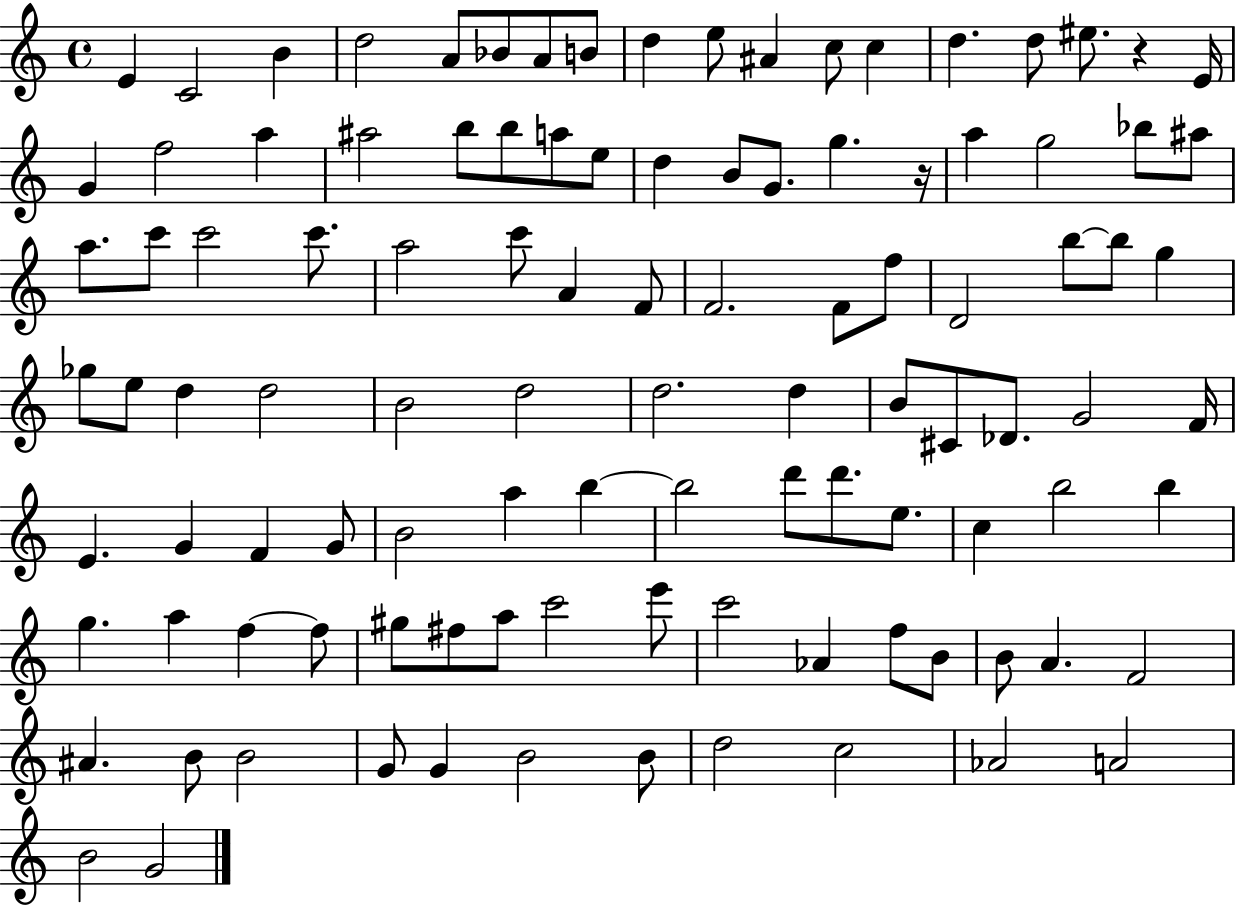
{
  \clef treble
  \time 4/4
  \defaultTimeSignature
  \key c \major
  e'4 c'2 b'4 | d''2 a'8 bes'8 a'8 b'8 | d''4 e''8 ais'4 c''8 c''4 | d''4. d''8 eis''8. r4 e'16 | \break g'4 f''2 a''4 | ais''2 b''8 b''8 a''8 e''8 | d''4 b'8 g'8. g''4. r16 | a''4 g''2 bes''8 ais''8 | \break a''8. c'''8 c'''2 c'''8. | a''2 c'''8 a'4 f'8 | f'2. f'8 f''8 | d'2 b''8~ b''8 g''4 | \break ges''8 e''8 d''4 d''2 | b'2 d''2 | d''2. d''4 | b'8 cis'8 des'8. g'2 f'16 | \break e'4. g'4 f'4 g'8 | b'2 a''4 b''4~ | b''2 d'''8 d'''8. e''8. | c''4 b''2 b''4 | \break g''4. a''4 f''4~ f''8 | gis''8 fis''8 a''8 c'''2 e'''8 | c'''2 aes'4 f''8 b'8 | b'8 a'4. f'2 | \break ais'4. b'8 b'2 | g'8 g'4 b'2 b'8 | d''2 c''2 | aes'2 a'2 | \break b'2 g'2 | \bar "|."
}